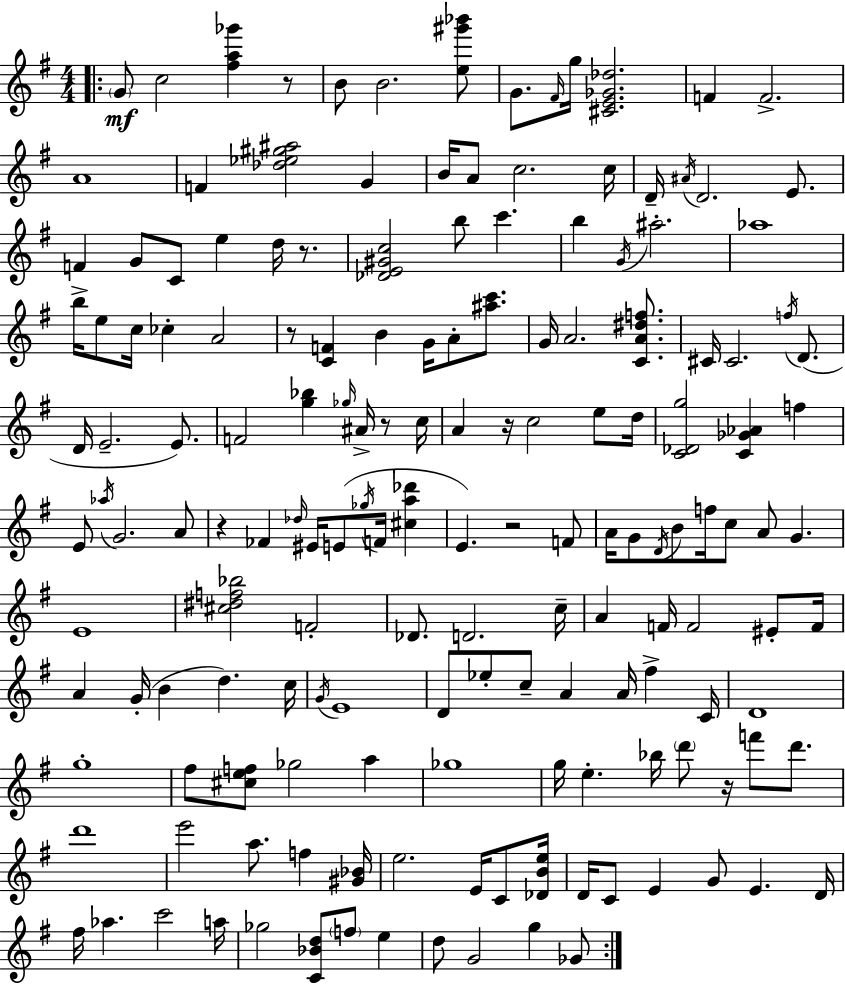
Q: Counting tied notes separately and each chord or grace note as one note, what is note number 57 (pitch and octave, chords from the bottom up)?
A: F4